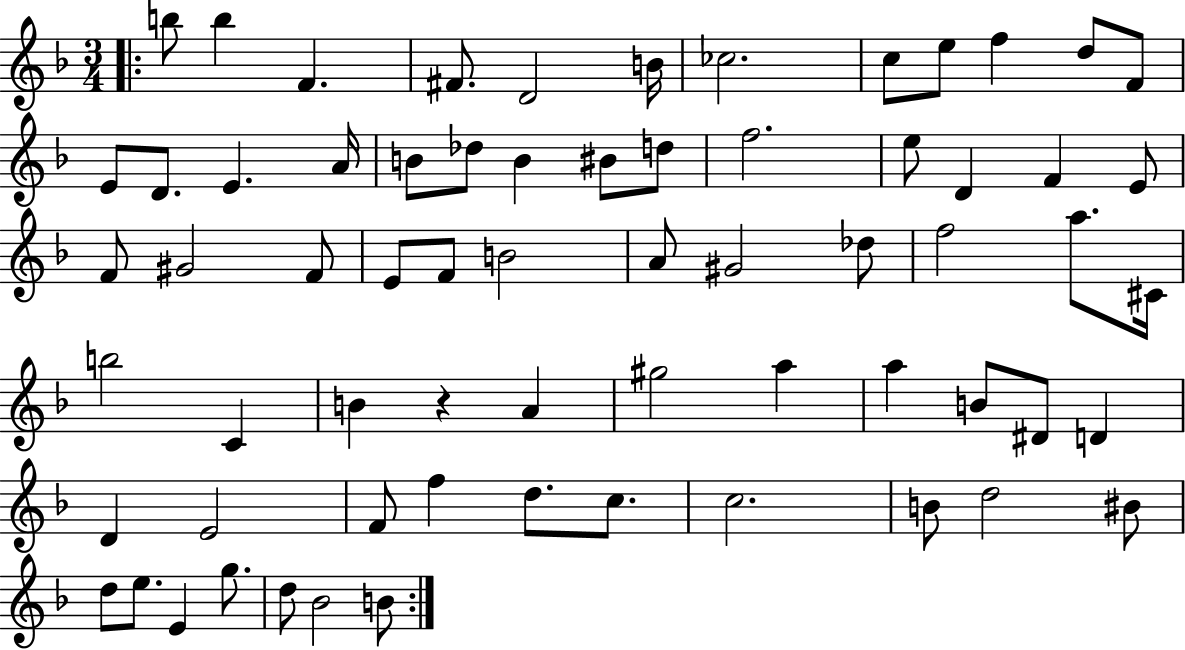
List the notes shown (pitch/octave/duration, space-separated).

B5/e B5/q F4/q. F#4/e. D4/h B4/s Cb5/h. C5/e E5/e F5/q D5/e F4/e E4/e D4/e. E4/q. A4/s B4/e Db5/e B4/q B#4/e D5/e F5/h. E5/e D4/q F4/q E4/e F4/e G#4/h F4/e E4/e F4/e B4/h A4/e G#4/h Db5/e F5/h A5/e. C#4/s B5/h C4/q B4/q R/q A4/q G#5/h A5/q A5/q B4/e D#4/e D4/q D4/q E4/h F4/e F5/q D5/e. C5/e. C5/h. B4/e D5/h B#4/e D5/e E5/e. E4/q G5/e. D5/e Bb4/h B4/e